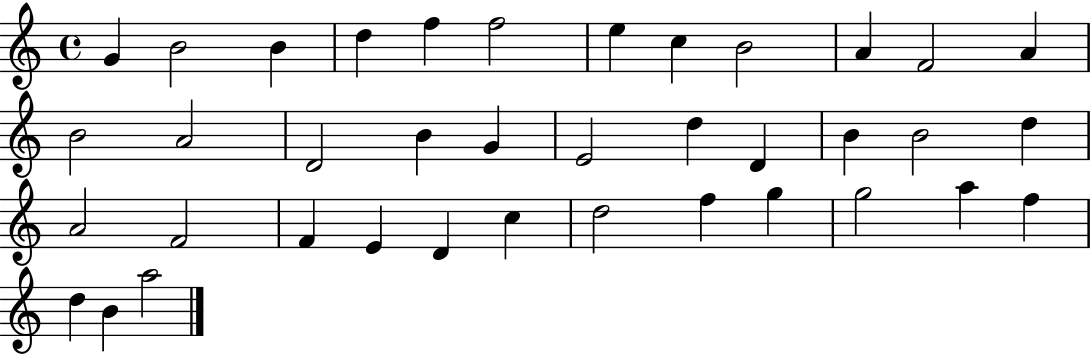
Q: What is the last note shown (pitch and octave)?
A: A5